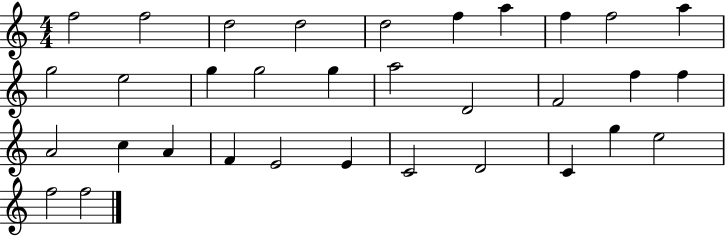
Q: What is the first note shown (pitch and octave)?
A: F5